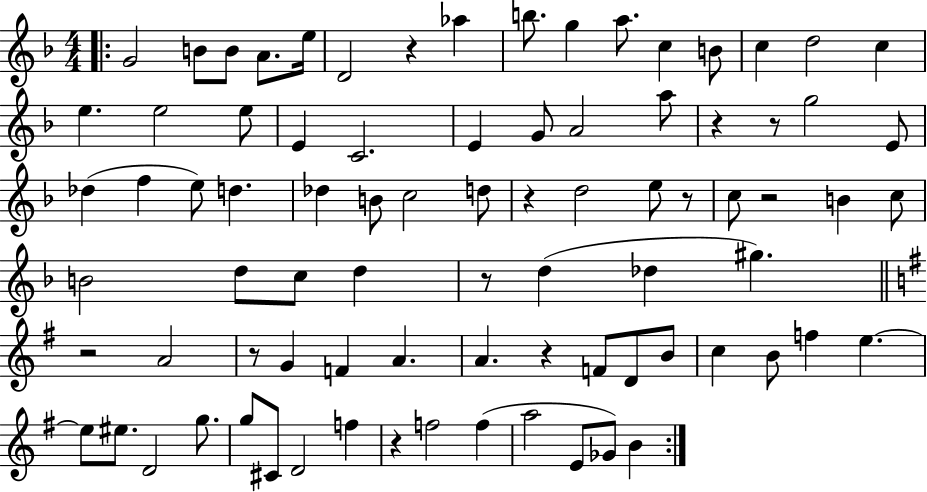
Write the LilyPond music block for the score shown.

{
  \clef treble
  \numericTimeSignature
  \time 4/4
  \key f \major
  \repeat volta 2 { \bar ".|:" g'2 b'8 b'8 a'8. e''16 | d'2 r4 aes''4 | b''8. g''4 a''8. c''4 b'8 | c''4 d''2 c''4 | \break e''4. e''2 e''8 | e'4 c'2. | e'4 g'8 a'2 a''8 | r4 r8 g''2 e'8 | \break des''4( f''4 e''8) d''4. | des''4 b'8 c''2 d''8 | r4 d''2 e''8 r8 | c''8 r2 b'4 c''8 | \break b'2 d''8 c''8 d''4 | r8 d''4( des''4 gis''4.) | \bar "||" \break \key g \major r2 a'2 | r8 g'4 f'4 a'4. | a'4. r4 f'8 d'8 b'8 | c''4 b'8 f''4 e''4.~ | \break e''8 eis''8. d'2 g''8. | g''8 cis'8 d'2 f''4 | r4 f''2 f''4( | a''2 e'8 ges'8) b'4 | \break }
}